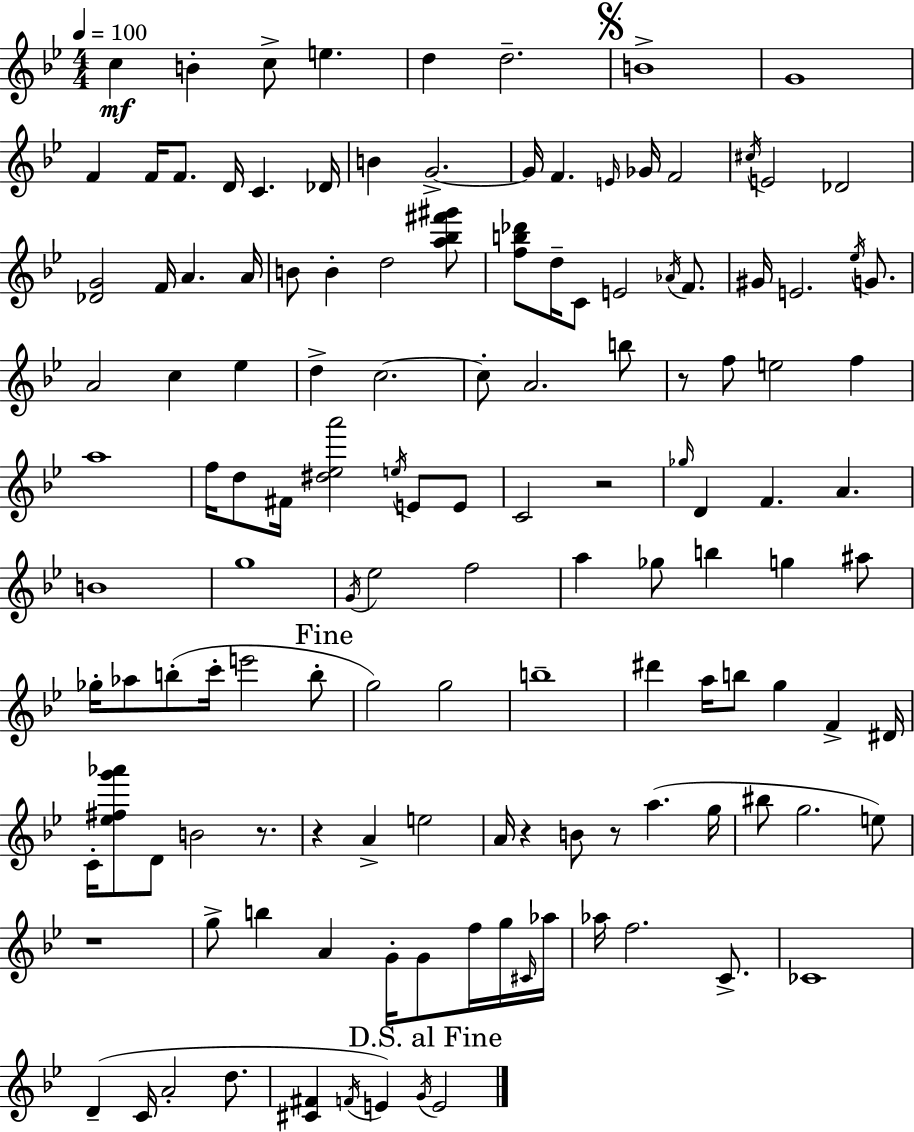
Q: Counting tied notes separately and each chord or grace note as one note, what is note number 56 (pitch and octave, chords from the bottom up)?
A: D5